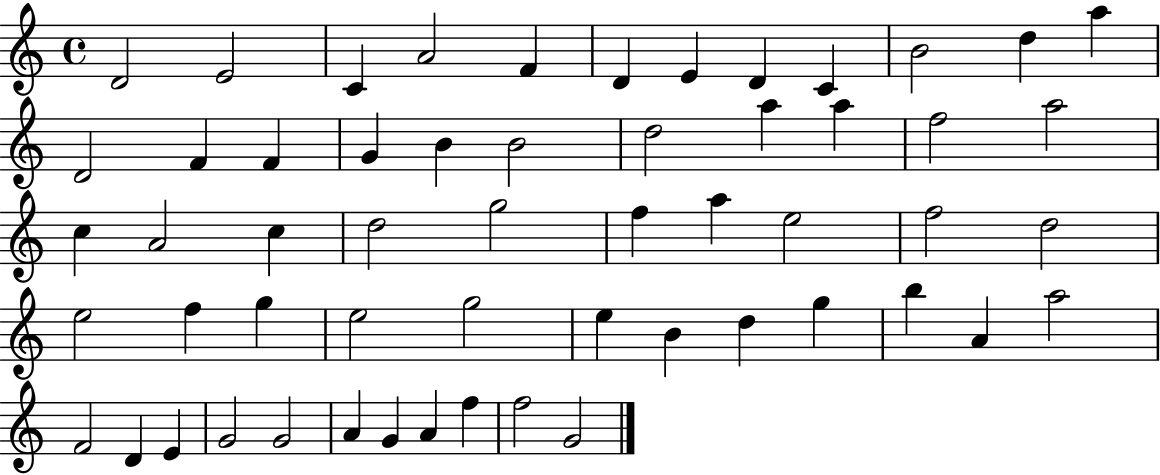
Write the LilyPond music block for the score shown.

{
  \clef treble
  \time 4/4
  \defaultTimeSignature
  \key c \major
  d'2 e'2 | c'4 a'2 f'4 | d'4 e'4 d'4 c'4 | b'2 d''4 a''4 | \break d'2 f'4 f'4 | g'4 b'4 b'2 | d''2 a''4 a''4 | f''2 a''2 | \break c''4 a'2 c''4 | d''2 g''2 | f''4 a''4 e''2 | f''2 d''2 | \break e''2 f''4 g''4 | e''2 g''2 | e''4 b'4 d''4 g''4 | b''4 a'4 a''2 | \break f'2 d'4 e'4 | g'2 g'2 | a'4 g'4 a'4 f''4 | f''2 g'2 | \break \bar "|."
}